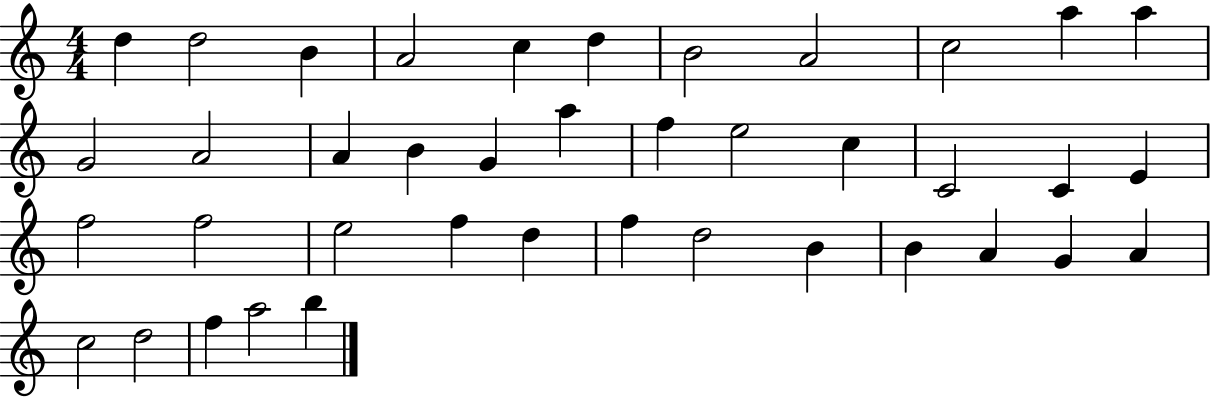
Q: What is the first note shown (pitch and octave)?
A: D5